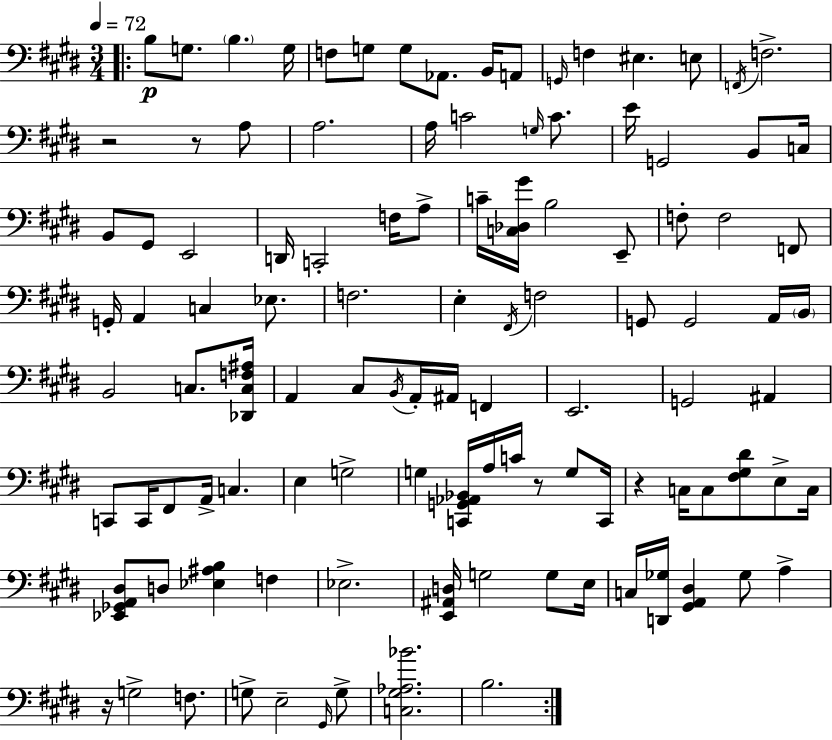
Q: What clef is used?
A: bass